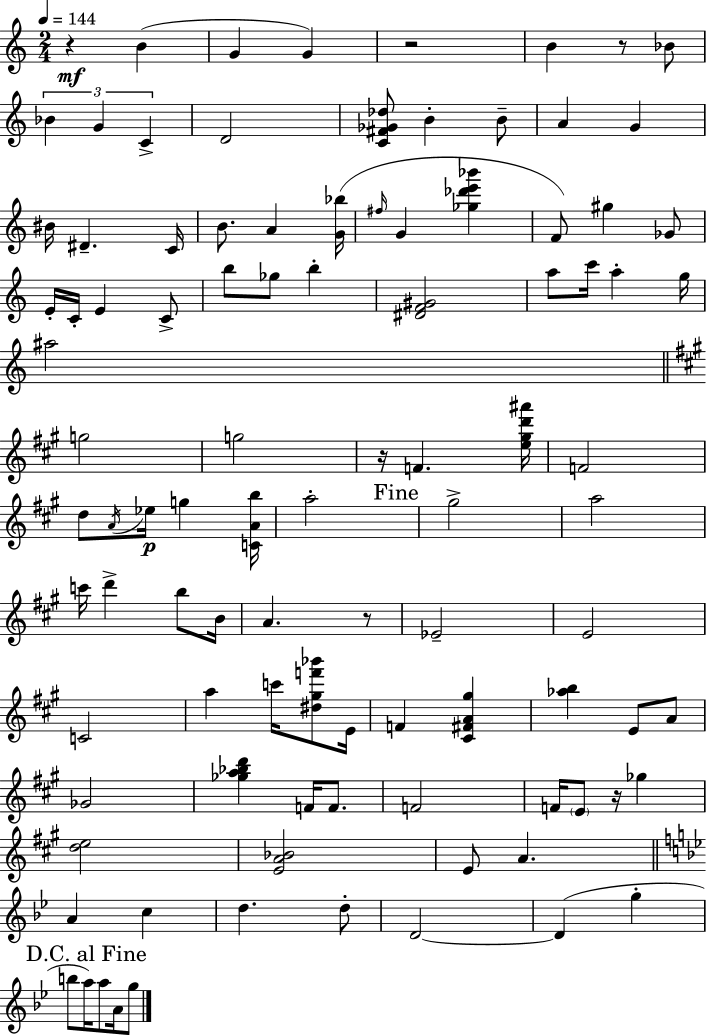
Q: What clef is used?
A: treble